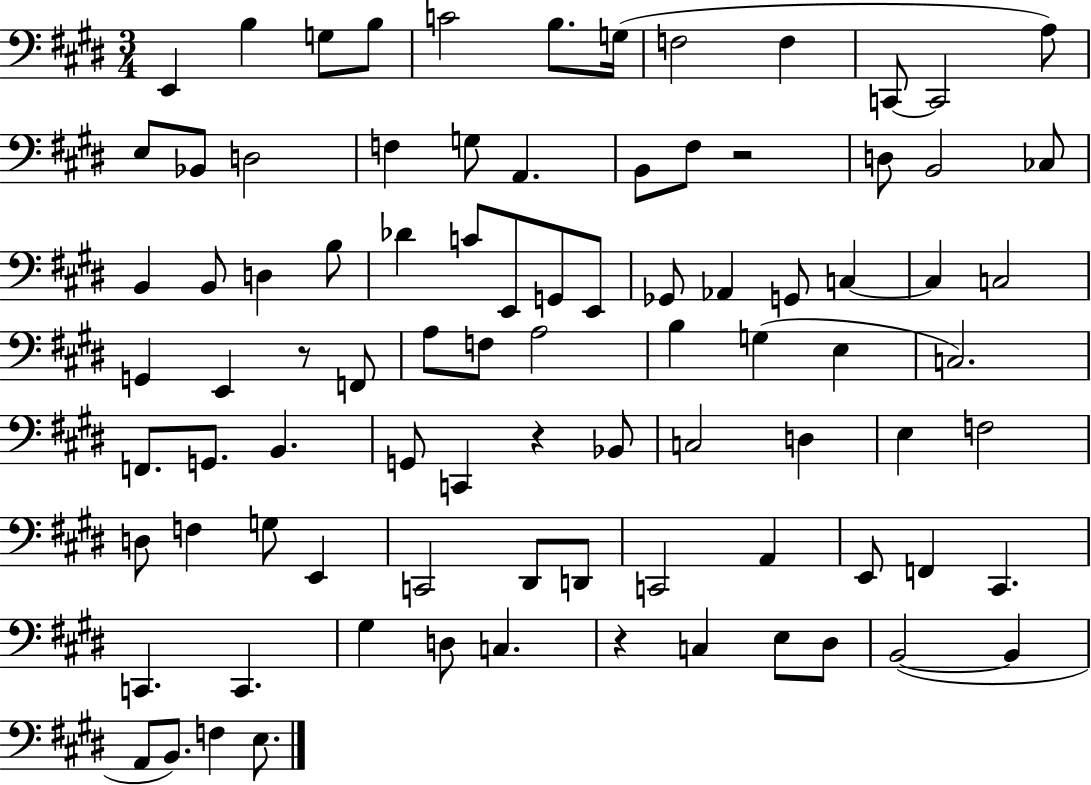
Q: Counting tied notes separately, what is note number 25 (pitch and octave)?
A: B2